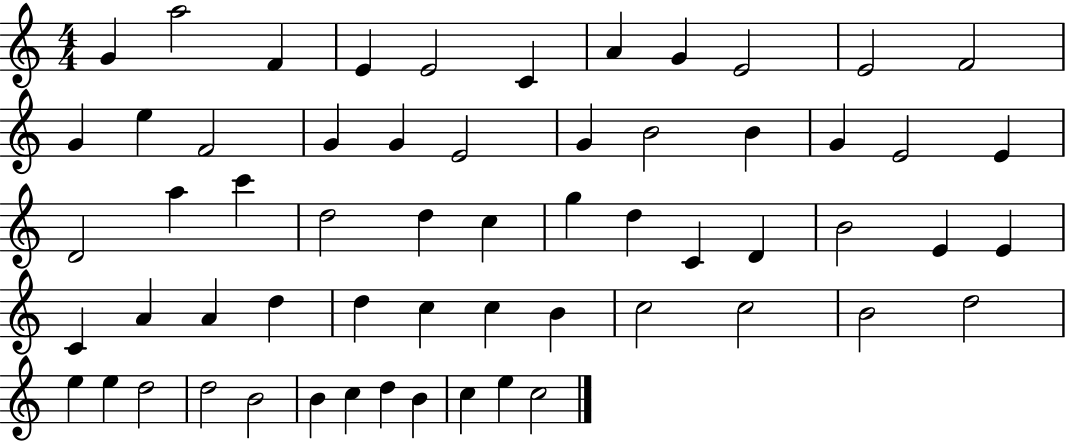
G4/q A5/h F4/q E4/q E4/h C4/q A4/q G4/q E4/h E4/h F4/h G4/q E5/q F4/h G4/q G4/q E4/h G4/q B4/h B4/q G4/q E4/h E4/q D4/h A5/q C6/q D5/h D5/q C5/q G5/q D5/q C4/q D4/q B4/h E4/q E4/q C4/q A4/q A4/q D5/q D5/q C5/q C5/q B4/q C5/h C5/h B4/h D5/h E5/q E5/q D5/h D5/h B4/h B4/q C5/q D5/q B4/q C5/q E5/q C5/h